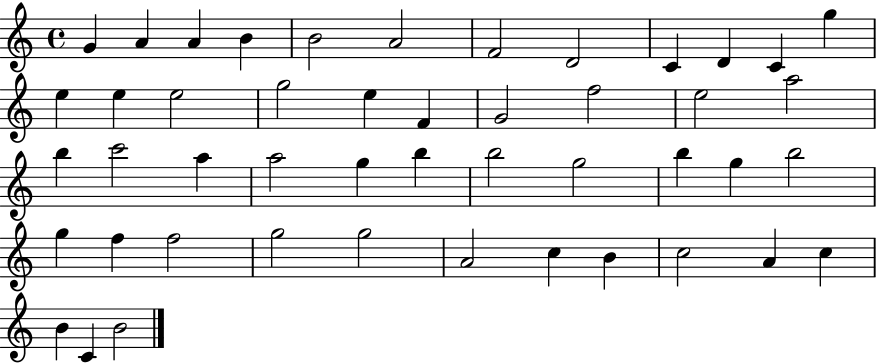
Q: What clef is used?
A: treble